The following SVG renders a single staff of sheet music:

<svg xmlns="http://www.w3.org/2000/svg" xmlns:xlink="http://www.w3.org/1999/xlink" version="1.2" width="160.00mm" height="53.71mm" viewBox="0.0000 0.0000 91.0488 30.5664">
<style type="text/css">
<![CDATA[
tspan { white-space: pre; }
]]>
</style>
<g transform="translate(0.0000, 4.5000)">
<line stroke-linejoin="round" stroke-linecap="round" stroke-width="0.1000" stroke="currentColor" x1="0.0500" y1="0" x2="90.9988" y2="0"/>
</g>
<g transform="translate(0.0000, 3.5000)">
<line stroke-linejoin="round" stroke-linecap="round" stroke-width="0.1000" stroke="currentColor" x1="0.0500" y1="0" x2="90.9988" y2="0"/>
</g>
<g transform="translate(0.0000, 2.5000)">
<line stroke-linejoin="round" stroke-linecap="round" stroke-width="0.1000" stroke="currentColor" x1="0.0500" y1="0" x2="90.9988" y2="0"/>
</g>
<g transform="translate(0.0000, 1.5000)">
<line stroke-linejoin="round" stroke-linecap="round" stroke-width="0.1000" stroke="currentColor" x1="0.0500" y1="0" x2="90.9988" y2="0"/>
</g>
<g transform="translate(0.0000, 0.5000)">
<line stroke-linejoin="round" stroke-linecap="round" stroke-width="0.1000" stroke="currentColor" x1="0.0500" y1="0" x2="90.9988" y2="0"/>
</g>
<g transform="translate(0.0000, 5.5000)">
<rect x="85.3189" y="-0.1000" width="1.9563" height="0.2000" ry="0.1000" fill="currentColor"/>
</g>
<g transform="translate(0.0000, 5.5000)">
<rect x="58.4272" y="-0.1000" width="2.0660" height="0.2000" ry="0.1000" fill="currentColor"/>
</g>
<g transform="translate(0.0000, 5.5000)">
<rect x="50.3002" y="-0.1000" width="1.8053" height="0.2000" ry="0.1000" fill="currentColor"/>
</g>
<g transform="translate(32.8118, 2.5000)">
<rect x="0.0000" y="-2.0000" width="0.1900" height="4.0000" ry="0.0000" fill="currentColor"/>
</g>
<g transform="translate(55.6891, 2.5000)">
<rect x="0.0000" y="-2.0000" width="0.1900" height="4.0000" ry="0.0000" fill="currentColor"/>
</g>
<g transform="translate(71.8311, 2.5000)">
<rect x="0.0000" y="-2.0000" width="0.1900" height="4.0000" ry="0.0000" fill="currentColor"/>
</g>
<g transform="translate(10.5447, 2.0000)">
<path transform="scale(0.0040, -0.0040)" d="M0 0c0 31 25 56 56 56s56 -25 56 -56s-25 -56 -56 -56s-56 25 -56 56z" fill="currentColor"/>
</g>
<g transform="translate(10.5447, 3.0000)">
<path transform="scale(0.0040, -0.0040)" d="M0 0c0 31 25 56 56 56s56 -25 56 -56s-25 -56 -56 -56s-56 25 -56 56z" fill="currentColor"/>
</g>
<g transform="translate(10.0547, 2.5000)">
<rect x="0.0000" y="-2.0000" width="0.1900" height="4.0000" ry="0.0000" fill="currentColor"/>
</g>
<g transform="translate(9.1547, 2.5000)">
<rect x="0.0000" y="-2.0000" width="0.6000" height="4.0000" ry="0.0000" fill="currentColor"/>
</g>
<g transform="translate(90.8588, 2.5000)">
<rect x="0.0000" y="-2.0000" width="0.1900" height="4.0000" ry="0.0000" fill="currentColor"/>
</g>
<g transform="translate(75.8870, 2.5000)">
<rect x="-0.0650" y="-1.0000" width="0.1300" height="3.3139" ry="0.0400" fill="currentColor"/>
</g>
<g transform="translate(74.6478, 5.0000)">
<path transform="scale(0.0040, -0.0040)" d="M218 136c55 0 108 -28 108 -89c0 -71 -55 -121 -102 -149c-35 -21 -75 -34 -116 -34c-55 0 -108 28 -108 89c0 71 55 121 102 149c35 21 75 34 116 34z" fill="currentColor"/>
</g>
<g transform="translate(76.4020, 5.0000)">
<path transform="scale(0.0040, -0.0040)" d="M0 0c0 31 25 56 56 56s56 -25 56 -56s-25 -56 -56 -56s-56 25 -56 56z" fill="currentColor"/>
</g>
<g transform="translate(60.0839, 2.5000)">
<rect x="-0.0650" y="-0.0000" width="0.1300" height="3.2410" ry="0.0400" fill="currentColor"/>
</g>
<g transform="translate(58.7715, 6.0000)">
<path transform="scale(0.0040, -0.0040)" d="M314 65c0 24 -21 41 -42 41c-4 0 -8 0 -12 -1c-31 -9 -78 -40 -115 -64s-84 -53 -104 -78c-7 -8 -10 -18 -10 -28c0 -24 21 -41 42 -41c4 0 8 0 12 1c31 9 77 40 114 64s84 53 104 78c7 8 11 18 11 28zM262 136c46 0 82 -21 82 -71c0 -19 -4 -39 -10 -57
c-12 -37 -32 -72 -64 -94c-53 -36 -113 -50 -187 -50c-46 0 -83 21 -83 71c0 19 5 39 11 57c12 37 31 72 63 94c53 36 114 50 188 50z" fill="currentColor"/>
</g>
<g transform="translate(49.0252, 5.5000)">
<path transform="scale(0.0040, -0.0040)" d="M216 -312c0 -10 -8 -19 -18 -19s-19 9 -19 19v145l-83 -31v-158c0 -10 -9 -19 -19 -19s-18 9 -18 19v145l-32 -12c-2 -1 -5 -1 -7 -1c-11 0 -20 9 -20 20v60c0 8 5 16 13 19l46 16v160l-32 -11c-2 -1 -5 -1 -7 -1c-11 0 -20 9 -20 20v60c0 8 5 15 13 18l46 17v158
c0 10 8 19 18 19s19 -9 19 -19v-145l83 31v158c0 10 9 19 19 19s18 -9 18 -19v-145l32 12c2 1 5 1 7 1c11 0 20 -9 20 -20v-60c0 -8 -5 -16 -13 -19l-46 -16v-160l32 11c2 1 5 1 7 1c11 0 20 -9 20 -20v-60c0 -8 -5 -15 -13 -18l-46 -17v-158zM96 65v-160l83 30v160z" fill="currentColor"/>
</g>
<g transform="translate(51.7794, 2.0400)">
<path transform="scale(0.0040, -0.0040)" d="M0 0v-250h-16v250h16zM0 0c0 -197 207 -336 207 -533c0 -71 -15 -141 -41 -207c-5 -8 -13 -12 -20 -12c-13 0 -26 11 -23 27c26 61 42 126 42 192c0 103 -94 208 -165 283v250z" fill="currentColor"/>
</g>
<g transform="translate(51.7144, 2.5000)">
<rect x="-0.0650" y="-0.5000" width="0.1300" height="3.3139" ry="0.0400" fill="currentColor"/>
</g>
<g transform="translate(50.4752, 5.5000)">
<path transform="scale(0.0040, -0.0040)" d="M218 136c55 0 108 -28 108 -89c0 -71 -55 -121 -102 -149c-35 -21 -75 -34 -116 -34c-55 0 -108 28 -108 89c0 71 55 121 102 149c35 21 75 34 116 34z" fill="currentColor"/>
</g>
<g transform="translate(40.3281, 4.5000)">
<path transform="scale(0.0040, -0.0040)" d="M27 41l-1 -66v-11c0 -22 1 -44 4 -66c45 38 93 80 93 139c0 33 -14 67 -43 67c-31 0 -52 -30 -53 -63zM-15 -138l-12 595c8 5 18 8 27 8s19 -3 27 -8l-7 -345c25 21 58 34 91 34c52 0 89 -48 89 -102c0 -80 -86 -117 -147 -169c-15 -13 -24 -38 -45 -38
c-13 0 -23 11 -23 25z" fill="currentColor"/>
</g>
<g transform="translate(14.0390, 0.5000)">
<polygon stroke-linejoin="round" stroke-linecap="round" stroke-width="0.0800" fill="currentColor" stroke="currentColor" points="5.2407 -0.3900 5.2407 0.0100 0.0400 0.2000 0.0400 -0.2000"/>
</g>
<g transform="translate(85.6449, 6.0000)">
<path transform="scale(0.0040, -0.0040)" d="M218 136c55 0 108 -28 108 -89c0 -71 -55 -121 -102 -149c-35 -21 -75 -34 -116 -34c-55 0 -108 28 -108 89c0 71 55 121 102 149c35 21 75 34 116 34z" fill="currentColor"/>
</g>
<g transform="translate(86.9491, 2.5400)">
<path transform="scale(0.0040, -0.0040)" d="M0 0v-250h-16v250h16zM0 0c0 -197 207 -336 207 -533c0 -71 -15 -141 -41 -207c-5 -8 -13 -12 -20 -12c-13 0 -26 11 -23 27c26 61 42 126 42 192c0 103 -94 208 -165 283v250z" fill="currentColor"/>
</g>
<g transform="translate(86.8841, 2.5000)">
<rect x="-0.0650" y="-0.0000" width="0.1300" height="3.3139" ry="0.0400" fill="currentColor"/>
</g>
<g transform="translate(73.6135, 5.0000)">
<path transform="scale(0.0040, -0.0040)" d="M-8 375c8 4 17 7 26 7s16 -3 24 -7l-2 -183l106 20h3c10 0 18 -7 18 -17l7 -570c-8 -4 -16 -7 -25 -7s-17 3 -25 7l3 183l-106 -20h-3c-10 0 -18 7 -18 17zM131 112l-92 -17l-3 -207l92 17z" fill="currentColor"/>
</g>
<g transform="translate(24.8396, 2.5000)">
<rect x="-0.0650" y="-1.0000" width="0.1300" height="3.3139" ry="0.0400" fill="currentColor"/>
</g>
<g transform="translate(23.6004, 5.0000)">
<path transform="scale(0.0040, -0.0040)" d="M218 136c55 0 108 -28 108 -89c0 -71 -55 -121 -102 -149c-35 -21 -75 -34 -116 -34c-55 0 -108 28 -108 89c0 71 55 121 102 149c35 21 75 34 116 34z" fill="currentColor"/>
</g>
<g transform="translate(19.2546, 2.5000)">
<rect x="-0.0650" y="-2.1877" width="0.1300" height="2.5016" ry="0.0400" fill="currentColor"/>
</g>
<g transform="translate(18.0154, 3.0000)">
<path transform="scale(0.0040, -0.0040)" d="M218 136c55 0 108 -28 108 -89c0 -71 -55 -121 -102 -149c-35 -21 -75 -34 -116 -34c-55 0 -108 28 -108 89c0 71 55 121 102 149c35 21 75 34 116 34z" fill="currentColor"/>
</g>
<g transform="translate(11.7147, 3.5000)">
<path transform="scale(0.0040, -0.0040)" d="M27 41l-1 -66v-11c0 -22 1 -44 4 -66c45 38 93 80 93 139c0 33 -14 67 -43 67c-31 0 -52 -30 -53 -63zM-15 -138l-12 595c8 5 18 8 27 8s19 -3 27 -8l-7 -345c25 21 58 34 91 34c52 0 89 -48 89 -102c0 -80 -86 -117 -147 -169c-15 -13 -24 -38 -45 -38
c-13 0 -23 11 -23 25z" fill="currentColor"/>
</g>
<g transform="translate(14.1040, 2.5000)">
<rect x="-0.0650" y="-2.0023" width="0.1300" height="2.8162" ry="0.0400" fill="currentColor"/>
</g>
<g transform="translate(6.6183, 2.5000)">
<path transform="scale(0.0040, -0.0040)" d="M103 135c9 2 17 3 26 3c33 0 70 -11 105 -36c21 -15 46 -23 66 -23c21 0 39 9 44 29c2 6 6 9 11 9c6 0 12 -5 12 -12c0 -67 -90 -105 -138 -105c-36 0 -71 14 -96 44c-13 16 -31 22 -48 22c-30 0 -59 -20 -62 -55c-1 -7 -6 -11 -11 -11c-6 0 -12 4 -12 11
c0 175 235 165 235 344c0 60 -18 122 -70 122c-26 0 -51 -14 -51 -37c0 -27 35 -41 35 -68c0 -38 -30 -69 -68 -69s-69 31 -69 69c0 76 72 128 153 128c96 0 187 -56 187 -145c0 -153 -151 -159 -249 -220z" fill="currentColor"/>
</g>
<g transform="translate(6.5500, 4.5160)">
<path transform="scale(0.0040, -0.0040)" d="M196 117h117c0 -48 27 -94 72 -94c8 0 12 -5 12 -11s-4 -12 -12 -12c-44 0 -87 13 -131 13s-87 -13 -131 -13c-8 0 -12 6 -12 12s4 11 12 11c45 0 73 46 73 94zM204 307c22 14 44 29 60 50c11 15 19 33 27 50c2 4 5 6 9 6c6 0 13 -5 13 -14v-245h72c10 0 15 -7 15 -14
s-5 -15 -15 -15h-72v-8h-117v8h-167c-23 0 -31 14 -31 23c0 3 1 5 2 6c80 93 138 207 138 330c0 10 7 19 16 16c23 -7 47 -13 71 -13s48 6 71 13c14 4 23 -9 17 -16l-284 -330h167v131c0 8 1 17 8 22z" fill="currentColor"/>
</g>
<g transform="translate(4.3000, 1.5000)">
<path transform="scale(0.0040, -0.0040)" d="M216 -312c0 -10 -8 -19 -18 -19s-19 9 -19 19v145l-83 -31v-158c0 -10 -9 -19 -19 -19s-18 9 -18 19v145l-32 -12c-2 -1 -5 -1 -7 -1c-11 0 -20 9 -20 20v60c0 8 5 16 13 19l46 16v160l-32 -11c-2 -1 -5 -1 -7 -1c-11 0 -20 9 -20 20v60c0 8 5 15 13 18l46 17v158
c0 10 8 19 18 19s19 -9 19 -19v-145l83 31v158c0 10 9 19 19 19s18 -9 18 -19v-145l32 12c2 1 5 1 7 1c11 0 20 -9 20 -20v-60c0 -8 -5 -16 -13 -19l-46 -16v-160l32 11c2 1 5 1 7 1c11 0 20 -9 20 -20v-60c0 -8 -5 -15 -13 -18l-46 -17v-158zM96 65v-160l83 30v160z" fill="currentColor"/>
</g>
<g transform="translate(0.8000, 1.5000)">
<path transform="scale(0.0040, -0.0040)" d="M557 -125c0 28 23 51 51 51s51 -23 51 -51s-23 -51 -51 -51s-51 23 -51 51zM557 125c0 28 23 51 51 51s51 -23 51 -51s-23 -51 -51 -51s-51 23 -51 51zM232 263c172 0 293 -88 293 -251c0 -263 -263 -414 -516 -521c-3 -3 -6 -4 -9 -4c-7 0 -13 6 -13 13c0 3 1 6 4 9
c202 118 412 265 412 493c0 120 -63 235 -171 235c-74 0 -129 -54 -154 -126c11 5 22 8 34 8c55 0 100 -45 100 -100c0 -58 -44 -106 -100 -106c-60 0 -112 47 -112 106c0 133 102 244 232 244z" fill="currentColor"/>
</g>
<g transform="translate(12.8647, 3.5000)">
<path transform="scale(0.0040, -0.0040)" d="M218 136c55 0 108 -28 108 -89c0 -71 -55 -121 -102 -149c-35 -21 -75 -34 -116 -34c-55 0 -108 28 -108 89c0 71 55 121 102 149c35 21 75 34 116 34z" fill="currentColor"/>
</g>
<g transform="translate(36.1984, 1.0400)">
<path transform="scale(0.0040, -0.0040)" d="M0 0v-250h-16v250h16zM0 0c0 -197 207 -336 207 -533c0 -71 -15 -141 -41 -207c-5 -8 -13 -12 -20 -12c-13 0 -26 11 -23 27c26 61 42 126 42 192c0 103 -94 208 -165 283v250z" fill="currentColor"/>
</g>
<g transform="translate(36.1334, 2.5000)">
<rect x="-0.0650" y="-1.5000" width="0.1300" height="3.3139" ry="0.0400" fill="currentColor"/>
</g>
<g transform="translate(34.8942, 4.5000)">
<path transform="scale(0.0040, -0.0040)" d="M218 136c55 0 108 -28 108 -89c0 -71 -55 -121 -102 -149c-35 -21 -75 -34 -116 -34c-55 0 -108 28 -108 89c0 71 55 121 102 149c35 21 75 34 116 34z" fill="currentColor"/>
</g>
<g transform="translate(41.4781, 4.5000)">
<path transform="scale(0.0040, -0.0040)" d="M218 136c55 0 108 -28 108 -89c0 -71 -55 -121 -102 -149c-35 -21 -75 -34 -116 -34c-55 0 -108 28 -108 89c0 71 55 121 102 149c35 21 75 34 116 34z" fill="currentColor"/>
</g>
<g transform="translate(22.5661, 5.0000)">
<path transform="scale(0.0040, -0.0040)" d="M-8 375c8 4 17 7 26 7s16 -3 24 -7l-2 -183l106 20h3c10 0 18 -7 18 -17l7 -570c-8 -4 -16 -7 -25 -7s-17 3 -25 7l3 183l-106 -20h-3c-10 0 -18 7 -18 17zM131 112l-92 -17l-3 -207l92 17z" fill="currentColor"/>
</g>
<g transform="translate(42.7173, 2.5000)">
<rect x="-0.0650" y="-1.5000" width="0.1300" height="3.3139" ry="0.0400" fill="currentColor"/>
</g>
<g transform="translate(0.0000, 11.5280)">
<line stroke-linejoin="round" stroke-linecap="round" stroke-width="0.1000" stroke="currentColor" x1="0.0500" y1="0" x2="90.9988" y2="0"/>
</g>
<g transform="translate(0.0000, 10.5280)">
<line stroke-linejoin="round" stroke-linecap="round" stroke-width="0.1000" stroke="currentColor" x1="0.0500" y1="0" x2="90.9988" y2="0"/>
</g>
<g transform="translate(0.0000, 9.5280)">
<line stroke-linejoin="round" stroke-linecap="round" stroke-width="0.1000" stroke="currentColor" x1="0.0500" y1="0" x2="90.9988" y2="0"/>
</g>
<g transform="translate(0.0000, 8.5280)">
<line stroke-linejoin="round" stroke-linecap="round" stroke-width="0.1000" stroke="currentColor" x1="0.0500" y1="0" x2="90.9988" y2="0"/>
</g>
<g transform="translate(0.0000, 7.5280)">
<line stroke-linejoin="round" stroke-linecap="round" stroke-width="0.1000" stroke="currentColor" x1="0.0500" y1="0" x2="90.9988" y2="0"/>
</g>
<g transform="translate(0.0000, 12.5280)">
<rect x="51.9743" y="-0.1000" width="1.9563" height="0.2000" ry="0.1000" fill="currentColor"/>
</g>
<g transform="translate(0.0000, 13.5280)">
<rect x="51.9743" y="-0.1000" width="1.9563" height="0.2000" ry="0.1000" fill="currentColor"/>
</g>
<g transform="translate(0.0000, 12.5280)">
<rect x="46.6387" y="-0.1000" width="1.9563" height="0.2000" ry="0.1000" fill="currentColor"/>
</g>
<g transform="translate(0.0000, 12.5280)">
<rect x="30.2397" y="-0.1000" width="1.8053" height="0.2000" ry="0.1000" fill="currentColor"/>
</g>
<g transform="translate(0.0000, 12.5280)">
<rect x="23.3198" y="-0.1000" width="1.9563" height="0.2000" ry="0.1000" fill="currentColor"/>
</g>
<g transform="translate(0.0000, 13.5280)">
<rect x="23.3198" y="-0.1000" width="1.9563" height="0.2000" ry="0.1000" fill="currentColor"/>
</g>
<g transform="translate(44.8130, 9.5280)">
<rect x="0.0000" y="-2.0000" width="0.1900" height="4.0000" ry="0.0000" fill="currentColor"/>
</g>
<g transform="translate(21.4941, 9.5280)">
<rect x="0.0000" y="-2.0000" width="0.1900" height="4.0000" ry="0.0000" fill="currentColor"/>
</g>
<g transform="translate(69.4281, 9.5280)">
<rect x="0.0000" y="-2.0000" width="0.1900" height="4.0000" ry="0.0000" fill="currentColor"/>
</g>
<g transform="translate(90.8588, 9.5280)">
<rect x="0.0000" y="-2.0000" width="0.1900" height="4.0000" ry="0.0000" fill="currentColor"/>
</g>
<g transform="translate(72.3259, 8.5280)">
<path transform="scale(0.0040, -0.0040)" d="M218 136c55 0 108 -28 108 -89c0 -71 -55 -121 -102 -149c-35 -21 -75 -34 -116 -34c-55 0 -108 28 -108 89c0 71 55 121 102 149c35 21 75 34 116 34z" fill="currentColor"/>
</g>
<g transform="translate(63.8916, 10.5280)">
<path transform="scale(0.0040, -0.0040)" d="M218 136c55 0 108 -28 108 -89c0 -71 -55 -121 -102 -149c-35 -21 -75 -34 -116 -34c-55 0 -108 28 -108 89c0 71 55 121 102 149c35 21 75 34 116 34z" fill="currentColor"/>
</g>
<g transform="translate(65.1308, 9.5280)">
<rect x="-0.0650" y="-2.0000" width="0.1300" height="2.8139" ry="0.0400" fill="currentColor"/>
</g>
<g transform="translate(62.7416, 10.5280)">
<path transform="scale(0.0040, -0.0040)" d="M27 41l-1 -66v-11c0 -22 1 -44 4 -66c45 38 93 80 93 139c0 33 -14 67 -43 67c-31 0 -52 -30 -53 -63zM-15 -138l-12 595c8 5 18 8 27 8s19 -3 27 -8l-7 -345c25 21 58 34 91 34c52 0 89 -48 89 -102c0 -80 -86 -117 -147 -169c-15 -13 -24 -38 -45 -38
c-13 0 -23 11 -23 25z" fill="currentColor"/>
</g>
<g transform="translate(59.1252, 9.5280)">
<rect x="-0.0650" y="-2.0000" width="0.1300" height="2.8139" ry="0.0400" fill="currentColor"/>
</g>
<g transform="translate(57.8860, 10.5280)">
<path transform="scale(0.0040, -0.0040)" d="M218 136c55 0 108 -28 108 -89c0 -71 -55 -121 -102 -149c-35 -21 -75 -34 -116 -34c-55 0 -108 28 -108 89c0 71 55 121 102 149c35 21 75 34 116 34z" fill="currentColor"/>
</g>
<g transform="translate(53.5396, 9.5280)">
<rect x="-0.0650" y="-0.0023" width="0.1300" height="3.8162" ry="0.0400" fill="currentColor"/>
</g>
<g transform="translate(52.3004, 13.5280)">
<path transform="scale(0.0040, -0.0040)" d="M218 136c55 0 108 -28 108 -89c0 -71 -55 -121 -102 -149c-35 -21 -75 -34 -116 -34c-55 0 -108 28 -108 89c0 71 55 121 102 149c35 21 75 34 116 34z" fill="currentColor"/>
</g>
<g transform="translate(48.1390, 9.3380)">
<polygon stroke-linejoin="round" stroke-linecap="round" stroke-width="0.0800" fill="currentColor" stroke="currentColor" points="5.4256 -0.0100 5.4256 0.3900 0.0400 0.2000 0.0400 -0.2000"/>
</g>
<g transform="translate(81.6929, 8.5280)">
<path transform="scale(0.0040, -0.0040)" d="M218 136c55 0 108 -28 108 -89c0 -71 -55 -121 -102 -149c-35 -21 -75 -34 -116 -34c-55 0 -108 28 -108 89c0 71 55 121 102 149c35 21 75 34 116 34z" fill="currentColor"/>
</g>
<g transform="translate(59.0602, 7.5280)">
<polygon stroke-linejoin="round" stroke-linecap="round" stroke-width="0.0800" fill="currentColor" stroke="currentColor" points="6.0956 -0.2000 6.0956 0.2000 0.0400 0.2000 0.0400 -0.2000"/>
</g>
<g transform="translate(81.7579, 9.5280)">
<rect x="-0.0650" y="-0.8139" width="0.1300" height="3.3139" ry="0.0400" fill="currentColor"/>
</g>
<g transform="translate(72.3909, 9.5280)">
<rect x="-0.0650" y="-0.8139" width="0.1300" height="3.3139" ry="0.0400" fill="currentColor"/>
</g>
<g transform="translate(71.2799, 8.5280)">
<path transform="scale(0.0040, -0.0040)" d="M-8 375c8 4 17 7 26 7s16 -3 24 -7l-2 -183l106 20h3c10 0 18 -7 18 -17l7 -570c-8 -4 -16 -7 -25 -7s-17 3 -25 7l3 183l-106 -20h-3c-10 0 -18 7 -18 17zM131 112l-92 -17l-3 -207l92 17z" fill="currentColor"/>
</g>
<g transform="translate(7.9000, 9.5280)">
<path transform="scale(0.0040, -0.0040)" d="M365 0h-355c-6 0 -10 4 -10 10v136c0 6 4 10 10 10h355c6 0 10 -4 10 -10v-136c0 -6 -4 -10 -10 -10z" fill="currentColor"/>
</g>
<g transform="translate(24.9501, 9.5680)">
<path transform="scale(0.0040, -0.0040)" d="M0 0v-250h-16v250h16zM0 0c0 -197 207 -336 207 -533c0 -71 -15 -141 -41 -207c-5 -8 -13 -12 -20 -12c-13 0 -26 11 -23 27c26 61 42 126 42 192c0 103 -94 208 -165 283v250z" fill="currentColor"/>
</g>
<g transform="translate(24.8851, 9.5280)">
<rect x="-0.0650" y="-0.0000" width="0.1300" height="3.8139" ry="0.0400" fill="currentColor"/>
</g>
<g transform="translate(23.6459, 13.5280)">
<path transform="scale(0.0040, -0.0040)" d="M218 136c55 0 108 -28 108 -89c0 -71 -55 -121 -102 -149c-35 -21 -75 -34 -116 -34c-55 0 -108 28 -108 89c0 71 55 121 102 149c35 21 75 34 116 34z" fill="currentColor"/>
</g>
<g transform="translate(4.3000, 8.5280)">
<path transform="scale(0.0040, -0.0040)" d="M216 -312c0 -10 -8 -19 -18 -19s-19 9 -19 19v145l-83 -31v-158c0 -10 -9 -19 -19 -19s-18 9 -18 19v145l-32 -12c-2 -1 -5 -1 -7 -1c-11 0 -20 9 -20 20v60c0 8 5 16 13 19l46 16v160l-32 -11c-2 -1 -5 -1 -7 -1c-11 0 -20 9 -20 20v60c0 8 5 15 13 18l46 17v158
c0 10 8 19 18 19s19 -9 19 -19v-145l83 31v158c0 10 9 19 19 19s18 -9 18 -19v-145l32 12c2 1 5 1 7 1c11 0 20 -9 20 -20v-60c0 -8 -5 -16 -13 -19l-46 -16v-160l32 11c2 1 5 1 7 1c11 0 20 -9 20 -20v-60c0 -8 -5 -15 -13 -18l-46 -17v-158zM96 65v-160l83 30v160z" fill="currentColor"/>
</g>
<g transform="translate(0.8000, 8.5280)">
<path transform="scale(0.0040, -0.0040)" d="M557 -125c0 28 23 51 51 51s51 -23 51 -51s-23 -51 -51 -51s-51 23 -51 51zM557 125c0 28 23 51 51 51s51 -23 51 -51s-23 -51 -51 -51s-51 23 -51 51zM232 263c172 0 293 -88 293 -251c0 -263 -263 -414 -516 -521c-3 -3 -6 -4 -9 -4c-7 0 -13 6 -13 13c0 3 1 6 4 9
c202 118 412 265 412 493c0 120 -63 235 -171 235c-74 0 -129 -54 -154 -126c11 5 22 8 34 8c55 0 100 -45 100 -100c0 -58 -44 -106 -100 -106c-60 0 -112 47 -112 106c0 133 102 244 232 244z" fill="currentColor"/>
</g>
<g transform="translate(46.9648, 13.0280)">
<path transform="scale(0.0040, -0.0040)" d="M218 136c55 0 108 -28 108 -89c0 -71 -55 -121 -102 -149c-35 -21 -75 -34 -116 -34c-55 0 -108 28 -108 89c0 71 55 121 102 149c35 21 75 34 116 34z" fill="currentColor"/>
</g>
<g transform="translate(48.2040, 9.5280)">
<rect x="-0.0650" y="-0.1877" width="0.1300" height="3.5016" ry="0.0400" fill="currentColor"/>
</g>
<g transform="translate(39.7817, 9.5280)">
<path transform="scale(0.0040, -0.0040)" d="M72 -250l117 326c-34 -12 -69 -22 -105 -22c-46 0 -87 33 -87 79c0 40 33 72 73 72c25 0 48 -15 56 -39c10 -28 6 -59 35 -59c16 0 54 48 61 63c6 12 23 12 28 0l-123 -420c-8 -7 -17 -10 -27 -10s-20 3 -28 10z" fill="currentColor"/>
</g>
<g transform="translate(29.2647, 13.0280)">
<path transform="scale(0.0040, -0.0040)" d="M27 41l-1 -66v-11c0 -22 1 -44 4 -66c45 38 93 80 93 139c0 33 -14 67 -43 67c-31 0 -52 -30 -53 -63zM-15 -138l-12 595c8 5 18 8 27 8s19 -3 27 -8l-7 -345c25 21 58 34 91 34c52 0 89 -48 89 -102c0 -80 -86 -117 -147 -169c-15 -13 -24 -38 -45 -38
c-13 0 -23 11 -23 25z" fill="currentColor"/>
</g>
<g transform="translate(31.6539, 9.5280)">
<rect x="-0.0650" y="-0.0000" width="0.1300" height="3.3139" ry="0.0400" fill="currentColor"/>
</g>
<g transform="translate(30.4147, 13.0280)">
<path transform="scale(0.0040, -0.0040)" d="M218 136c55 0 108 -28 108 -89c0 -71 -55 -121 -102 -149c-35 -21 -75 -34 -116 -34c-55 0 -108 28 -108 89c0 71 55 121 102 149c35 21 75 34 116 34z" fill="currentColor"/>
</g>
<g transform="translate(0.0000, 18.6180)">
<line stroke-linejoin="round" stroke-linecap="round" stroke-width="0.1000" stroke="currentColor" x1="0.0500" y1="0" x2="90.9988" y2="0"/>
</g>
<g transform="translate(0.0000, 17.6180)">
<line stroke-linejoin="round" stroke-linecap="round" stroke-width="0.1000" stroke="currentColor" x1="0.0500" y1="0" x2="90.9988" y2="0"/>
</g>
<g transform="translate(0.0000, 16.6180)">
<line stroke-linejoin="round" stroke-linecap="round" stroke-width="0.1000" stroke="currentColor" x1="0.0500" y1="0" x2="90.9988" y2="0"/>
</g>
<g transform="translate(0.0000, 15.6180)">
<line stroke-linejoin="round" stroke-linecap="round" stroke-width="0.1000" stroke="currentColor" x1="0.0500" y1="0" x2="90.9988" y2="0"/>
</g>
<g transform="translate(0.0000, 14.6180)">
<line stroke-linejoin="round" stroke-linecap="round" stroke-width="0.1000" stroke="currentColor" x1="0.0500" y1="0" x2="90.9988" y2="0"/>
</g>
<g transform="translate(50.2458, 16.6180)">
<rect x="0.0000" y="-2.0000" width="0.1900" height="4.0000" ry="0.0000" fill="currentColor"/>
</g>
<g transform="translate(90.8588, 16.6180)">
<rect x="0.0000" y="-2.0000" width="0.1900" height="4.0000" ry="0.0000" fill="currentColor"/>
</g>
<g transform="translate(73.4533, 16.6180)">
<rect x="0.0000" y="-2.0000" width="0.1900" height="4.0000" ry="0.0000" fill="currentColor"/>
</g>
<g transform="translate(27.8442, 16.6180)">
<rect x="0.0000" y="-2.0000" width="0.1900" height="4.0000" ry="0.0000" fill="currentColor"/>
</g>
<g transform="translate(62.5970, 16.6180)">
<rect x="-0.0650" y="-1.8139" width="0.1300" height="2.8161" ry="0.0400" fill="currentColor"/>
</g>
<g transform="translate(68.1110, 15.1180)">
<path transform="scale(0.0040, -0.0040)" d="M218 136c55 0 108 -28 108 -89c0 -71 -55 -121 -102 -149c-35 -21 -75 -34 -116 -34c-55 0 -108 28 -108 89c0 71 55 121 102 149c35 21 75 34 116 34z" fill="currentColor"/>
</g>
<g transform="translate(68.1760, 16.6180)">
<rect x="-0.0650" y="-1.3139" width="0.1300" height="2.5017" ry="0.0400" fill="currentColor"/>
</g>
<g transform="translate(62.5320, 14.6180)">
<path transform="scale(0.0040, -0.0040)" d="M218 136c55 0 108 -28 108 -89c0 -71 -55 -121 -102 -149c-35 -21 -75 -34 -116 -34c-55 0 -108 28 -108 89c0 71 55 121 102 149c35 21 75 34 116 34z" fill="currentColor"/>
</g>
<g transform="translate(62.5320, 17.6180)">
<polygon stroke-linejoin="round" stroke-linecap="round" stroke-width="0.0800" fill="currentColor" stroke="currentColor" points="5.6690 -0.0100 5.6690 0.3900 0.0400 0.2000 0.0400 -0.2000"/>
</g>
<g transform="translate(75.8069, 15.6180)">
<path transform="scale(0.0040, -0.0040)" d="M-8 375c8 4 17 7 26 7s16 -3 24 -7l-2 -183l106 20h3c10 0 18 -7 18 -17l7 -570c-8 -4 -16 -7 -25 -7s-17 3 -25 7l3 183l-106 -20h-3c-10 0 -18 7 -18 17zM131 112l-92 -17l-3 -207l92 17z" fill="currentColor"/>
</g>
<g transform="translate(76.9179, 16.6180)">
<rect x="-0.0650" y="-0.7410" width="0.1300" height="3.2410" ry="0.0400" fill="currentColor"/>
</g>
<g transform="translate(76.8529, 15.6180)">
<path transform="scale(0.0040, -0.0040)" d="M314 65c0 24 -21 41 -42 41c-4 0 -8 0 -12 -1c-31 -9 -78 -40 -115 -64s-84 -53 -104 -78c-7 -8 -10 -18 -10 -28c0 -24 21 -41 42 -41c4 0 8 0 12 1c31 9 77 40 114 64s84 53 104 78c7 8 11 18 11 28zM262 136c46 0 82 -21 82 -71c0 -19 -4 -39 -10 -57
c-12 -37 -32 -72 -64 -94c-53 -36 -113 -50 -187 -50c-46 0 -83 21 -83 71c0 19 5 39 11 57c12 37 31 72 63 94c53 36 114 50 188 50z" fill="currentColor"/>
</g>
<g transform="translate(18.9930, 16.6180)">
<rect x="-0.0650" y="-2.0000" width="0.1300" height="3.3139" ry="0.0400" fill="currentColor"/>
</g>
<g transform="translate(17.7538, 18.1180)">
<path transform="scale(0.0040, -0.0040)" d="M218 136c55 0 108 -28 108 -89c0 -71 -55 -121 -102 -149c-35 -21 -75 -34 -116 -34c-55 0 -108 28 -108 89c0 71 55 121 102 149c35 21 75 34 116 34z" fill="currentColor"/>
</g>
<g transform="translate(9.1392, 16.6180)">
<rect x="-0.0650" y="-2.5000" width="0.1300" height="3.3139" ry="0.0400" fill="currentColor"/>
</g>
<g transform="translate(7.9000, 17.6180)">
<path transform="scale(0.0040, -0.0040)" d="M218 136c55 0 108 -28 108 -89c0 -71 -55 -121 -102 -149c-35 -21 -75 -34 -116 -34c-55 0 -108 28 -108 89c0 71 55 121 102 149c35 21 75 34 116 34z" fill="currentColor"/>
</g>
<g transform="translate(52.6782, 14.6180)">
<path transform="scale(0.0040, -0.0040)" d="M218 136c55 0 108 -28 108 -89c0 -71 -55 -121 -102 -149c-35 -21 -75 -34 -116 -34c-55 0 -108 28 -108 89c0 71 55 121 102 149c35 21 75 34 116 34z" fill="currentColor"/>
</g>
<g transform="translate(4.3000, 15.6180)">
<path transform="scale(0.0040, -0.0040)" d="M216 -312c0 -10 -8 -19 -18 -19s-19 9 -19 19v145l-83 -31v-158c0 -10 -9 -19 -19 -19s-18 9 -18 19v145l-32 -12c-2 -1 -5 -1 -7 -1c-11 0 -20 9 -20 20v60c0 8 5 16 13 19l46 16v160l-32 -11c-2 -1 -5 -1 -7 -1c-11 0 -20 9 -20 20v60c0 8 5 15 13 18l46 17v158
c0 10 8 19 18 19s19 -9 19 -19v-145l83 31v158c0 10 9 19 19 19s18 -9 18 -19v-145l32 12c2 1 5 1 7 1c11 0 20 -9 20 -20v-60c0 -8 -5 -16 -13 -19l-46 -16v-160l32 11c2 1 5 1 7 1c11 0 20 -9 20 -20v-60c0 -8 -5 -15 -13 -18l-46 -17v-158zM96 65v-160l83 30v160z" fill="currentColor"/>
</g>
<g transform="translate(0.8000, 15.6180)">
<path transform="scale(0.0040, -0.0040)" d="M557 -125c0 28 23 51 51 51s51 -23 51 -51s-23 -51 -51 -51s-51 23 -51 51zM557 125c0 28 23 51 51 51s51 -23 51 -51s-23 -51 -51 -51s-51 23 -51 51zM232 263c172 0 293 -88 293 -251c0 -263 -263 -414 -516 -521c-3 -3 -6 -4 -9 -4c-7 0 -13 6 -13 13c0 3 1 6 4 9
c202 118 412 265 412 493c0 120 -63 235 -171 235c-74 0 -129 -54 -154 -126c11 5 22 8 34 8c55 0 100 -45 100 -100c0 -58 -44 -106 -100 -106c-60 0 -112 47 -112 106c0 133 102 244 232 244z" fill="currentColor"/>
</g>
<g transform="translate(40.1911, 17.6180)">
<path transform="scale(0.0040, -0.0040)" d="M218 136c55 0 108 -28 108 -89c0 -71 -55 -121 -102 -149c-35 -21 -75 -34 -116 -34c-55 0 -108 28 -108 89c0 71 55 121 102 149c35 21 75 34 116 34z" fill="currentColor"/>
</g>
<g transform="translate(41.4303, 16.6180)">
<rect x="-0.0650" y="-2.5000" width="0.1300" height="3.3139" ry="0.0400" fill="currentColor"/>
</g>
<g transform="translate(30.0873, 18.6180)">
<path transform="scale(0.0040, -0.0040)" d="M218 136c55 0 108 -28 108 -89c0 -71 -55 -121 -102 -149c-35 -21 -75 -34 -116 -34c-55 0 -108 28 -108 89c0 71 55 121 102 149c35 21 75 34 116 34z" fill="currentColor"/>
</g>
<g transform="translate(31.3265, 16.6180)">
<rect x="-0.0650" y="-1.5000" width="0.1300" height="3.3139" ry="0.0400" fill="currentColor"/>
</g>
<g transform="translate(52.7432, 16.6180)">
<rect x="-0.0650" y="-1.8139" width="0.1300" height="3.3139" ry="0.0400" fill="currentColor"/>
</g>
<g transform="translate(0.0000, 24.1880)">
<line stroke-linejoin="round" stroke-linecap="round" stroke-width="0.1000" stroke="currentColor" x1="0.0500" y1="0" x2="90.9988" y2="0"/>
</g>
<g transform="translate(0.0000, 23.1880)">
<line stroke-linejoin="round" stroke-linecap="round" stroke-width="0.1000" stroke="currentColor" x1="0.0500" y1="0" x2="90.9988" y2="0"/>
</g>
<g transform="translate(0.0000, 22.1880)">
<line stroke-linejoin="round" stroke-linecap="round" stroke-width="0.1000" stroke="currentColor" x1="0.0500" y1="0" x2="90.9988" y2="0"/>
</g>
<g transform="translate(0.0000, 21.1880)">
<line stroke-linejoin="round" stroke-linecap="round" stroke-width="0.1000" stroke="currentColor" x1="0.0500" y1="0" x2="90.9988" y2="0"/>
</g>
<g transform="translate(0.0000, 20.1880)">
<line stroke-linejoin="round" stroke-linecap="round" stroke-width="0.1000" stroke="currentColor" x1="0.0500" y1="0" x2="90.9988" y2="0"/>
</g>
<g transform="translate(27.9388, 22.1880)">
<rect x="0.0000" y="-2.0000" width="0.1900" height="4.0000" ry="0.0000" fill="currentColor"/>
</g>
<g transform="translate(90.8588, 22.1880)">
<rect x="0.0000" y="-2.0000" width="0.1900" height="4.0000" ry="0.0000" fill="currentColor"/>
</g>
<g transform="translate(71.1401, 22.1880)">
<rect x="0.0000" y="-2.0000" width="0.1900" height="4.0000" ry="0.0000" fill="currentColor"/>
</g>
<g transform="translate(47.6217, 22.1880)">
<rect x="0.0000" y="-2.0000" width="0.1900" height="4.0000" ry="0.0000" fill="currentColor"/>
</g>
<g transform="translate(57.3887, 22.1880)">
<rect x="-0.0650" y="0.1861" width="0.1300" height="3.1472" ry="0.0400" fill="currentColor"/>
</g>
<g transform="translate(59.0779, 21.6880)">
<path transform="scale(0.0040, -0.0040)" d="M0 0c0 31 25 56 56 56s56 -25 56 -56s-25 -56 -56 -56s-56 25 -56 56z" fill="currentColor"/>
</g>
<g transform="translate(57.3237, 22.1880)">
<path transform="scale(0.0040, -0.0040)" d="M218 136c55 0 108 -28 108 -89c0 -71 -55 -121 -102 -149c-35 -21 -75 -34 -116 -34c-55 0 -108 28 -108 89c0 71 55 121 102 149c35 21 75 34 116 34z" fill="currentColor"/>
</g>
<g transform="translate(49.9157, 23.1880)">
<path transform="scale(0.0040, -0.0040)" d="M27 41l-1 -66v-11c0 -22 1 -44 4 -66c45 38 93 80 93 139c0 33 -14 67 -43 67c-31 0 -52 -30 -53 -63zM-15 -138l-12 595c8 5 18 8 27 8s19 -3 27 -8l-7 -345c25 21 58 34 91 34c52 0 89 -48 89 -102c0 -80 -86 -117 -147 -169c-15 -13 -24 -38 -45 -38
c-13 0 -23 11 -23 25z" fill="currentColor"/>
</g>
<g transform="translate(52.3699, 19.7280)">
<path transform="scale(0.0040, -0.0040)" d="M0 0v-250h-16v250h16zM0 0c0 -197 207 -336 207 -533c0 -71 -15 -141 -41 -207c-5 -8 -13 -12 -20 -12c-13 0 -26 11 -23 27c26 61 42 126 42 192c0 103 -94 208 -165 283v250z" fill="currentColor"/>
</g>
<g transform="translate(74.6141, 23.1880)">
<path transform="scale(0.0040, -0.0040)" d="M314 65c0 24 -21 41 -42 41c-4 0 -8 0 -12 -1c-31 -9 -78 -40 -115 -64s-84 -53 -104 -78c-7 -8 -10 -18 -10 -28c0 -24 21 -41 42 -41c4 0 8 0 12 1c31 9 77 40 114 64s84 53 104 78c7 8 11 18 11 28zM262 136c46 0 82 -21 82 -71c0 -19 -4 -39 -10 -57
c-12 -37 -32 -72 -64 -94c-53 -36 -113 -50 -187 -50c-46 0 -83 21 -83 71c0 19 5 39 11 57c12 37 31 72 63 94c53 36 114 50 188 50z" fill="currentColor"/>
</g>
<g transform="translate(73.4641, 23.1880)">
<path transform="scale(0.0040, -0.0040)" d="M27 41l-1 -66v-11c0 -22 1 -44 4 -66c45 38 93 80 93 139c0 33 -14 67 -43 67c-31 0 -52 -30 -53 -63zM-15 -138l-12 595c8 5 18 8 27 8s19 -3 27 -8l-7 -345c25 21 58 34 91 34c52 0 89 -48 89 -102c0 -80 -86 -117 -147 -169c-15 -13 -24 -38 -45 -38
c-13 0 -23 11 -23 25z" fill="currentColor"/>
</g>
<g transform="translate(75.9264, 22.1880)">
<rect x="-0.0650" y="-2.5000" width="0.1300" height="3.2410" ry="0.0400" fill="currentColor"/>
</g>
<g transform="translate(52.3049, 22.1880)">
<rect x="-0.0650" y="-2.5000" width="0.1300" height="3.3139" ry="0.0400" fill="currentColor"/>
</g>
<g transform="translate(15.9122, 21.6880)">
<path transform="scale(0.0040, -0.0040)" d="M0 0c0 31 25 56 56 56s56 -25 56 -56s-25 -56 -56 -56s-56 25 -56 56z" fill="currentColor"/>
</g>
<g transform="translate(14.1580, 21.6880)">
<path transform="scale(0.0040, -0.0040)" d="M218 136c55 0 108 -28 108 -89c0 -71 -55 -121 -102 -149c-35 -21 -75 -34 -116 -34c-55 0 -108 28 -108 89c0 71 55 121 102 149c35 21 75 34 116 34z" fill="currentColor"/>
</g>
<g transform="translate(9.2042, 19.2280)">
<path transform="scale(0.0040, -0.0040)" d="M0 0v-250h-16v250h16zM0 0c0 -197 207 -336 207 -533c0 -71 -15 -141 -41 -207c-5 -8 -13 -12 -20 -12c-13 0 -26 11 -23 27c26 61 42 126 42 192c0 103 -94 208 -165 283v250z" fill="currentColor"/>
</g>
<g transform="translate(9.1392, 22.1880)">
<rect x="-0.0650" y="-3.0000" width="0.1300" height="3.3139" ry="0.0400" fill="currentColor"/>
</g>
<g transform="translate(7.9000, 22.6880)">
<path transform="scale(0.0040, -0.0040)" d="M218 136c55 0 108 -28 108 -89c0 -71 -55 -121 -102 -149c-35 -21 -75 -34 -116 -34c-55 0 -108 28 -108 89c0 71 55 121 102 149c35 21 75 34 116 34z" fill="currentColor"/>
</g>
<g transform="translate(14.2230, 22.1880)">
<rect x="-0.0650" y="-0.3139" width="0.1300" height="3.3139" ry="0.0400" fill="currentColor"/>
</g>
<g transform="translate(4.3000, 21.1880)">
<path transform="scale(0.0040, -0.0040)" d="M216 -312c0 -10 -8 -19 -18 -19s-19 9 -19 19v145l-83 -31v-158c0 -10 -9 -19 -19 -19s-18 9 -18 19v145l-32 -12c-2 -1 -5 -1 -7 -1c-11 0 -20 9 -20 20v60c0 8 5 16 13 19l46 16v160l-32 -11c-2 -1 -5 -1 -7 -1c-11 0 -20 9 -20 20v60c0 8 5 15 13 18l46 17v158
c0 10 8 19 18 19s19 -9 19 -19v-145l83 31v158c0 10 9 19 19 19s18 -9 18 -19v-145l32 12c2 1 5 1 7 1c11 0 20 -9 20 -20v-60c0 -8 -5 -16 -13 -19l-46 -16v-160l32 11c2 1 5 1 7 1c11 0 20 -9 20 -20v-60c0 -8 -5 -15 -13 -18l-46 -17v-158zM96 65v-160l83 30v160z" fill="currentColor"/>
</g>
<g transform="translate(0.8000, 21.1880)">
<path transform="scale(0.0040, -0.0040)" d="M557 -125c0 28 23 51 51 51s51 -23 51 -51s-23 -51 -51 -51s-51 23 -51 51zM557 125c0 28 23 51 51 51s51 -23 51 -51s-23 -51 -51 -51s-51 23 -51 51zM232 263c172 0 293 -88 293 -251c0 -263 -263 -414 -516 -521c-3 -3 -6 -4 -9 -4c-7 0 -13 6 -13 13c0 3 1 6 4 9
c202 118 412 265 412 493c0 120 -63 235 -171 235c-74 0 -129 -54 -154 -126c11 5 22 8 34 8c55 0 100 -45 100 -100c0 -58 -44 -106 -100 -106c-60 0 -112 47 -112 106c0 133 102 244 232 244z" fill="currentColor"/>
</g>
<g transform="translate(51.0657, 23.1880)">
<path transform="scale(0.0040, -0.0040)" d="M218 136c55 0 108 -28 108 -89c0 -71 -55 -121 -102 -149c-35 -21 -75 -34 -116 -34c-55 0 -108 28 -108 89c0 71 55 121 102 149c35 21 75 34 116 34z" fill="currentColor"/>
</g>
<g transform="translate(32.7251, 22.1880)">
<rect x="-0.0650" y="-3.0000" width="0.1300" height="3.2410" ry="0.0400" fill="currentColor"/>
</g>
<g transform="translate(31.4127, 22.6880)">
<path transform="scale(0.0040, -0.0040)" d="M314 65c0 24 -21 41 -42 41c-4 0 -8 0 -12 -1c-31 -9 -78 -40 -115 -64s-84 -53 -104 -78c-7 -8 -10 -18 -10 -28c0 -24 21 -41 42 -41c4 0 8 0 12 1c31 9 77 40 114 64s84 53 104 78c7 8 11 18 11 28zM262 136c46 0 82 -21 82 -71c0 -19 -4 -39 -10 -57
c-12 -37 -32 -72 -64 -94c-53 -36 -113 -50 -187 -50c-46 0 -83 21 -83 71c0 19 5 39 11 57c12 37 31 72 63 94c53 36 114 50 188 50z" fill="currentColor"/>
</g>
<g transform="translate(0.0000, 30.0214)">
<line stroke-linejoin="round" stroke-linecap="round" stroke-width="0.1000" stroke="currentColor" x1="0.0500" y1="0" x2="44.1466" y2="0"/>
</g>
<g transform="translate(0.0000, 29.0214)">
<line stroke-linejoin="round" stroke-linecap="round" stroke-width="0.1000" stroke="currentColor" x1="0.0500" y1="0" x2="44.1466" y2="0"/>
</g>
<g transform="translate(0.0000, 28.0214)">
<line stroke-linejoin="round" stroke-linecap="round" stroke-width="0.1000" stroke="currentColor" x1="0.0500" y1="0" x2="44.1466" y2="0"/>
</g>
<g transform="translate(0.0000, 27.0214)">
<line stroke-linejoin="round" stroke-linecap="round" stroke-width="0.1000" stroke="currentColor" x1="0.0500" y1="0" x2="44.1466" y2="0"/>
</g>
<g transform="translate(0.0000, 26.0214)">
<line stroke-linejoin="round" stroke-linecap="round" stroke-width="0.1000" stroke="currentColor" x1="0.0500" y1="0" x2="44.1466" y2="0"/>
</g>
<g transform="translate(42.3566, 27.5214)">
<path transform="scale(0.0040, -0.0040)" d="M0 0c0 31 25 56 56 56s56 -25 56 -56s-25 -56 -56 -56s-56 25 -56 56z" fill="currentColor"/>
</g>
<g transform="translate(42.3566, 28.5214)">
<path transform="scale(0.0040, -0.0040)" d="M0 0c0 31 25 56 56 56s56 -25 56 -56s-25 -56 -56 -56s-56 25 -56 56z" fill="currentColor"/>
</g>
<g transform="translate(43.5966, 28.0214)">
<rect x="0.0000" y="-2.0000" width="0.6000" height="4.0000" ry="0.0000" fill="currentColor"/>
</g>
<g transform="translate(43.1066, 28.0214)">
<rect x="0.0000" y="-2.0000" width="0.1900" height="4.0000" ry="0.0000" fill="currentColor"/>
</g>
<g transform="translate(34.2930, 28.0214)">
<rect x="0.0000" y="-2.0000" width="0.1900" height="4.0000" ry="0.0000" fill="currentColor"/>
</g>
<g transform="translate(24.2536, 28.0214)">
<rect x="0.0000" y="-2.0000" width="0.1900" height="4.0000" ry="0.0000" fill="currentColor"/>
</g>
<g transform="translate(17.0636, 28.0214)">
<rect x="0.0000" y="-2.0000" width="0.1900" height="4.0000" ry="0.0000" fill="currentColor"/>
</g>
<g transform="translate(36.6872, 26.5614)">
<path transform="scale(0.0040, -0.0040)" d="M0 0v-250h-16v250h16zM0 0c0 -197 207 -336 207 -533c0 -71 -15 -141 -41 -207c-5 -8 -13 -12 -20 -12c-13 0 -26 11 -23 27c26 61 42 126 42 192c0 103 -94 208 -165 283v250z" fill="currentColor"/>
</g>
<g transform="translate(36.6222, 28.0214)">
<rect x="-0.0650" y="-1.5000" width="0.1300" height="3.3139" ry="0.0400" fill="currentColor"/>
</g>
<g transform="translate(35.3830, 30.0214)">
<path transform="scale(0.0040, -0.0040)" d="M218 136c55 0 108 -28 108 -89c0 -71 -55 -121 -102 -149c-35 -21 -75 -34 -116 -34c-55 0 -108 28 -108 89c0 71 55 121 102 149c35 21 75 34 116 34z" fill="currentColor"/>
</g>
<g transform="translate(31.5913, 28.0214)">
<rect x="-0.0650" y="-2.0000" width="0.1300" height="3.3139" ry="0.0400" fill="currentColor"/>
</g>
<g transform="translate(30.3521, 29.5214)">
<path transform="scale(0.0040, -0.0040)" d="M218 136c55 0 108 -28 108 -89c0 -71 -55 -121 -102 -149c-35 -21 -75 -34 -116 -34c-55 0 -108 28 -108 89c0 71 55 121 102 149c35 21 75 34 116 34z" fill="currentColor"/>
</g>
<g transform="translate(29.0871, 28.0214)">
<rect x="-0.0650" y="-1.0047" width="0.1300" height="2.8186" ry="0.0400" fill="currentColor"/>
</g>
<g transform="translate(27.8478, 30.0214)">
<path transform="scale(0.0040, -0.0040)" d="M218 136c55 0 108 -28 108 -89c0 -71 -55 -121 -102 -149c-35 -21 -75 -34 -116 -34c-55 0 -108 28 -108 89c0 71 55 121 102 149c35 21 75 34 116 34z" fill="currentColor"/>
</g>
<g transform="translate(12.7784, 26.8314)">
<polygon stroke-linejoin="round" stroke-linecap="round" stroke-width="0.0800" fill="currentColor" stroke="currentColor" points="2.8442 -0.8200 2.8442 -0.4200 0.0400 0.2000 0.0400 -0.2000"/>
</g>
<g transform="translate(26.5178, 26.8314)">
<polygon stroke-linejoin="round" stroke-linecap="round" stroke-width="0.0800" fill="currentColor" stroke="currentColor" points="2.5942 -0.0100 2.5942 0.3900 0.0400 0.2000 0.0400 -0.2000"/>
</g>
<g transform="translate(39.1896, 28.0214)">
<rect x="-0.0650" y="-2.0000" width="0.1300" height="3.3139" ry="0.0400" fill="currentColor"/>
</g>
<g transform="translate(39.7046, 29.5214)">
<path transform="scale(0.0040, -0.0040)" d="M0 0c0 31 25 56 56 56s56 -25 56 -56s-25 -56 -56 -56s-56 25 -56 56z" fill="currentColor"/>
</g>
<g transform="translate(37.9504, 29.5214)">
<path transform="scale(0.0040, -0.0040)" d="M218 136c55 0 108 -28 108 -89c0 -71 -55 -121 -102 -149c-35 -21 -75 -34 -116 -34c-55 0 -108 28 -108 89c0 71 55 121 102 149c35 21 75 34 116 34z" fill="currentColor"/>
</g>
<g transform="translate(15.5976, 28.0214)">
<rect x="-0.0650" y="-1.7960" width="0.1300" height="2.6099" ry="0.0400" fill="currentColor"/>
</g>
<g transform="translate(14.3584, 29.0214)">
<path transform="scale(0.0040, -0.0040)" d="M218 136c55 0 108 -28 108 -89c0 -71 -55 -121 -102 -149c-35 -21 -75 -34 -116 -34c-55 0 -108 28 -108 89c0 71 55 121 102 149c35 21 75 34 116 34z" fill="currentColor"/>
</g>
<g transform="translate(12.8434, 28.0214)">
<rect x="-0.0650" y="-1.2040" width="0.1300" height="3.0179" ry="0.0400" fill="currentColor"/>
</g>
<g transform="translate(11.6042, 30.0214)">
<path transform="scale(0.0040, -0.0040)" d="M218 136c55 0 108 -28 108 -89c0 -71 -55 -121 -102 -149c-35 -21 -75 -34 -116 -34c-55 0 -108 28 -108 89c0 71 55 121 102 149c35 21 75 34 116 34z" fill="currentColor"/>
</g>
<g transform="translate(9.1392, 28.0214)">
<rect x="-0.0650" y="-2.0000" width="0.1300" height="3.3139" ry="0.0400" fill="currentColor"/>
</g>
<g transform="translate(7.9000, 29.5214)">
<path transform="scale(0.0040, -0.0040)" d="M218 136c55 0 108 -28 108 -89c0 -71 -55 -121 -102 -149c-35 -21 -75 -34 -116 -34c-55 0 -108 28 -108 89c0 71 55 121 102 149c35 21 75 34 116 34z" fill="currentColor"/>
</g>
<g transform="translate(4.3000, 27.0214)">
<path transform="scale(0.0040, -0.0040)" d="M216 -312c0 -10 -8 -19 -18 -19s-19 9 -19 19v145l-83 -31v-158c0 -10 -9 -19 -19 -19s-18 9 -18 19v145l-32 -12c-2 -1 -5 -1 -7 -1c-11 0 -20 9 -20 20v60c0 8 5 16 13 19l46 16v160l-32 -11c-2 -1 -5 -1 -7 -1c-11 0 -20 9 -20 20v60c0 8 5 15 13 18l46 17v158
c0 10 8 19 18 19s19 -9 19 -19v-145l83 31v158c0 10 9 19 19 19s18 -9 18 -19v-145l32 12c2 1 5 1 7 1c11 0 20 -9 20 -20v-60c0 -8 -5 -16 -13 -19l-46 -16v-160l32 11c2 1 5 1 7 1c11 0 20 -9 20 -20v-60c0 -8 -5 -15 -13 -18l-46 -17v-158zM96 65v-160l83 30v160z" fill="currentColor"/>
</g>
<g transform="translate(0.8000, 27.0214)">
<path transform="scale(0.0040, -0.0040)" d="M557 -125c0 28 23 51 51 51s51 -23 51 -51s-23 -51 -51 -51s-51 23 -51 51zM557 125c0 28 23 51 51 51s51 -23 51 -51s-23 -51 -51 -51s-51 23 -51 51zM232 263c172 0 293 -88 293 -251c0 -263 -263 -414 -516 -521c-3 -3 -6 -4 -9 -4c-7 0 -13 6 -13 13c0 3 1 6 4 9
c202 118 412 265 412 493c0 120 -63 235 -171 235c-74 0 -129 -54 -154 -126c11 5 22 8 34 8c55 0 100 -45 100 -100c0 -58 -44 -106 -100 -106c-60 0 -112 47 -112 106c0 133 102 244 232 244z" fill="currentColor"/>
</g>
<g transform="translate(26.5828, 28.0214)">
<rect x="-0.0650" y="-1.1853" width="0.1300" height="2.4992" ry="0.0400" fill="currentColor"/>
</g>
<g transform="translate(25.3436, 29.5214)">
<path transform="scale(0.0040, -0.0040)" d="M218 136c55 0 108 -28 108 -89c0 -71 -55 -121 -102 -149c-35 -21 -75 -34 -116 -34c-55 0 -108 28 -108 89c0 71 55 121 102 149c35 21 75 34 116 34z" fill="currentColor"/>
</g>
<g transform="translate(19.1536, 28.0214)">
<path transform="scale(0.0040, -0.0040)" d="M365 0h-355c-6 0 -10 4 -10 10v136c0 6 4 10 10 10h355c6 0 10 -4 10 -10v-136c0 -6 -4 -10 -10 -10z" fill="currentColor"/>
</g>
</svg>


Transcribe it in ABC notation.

X:1
T:
M:2/4
L:1/8
K:G clef=bass
|: _B,, C, =F,,2 | G,, _G,,2 ^E,, | D,,4 | =F,,3 D,, |
z4 | C,, _D,,2 z | D,, C,, B,, _B,, | =F,2 =F,2 |
B,,2 A,,2 | G,,2 B,,2 | A,2 A, G, | =F,4 |
C, E,3 | C,4 | _B,, D,3 | _B,,4 |
A,,2 G,, B,, | z4 | A,, G,, A,,2 | G,, A,,3 :|